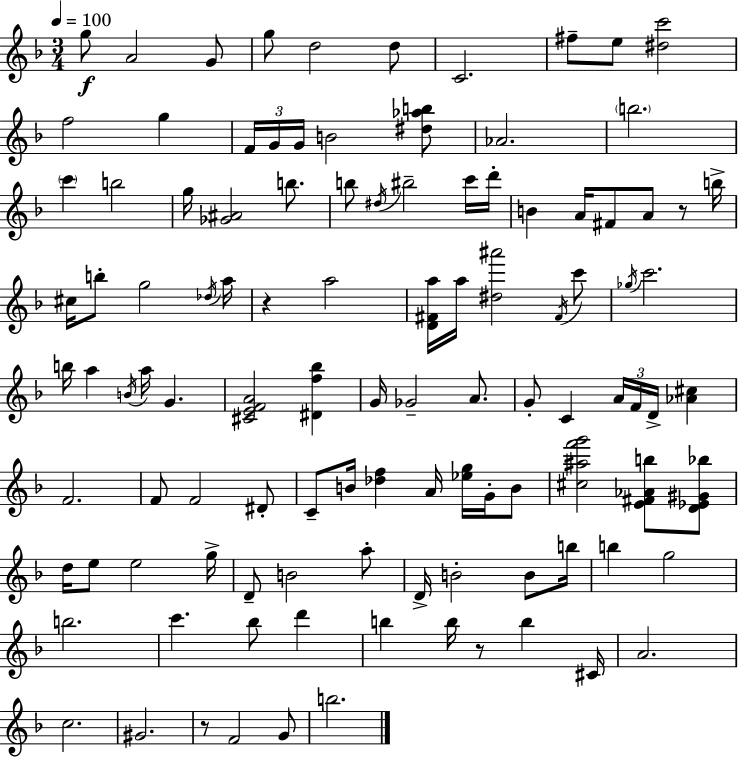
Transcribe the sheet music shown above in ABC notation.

X:1
T:
M:3/4
L:1/8
Q:1/4=100
K:F
!f!g A4 G | g d4 d | C6 | !tenuto!^f e [^dc']4 |
f4 g2 | (3F/2 G/2 G/2 =B4 [^d_a=b] | _A6 | =b6 |
c'2 =b4 | g/2 [_G^A]4 =b3/2 | =b {/^d/2} !tenuto!^b4 c'/2 .=d'/2 | =B2 A/2 ^F A z !accent!=b/2 |
^c/2 .=b g4 {/_d/2} a/2 | z2 a4 | [D^Fa]/2 a/2 [^d^a']4 {/^F/2} c' | {/_g/2} c'6 |
=b/2 a2 {/=B/2} a/2 G3 | [^CEFA]4 [^Dfb]2 | G/2 !tenuto!_G4 A3/2 | .G C2 (3A/2 F/2 !accent!D/2 [_A^c]2 |
F6 | F F4 .^D | !tenuto!C =B/2 [_df]2 A/2 [_eg]/2 .G/2 =B | [^c^af'g']4 [E^F_A=b] [D_E^G_b] |
d/2 e e4 !accent!g/2 | !tenuto!D =B4 .a | !accent!D/2 .=B4 =B =b/2 | =b2 g4 |
=b6 | c'3 b d'2 | =b2 =b/2 z =b2 ^C/2 | A6 |
c6 | ^G6 | z F4 G | =b6 |]